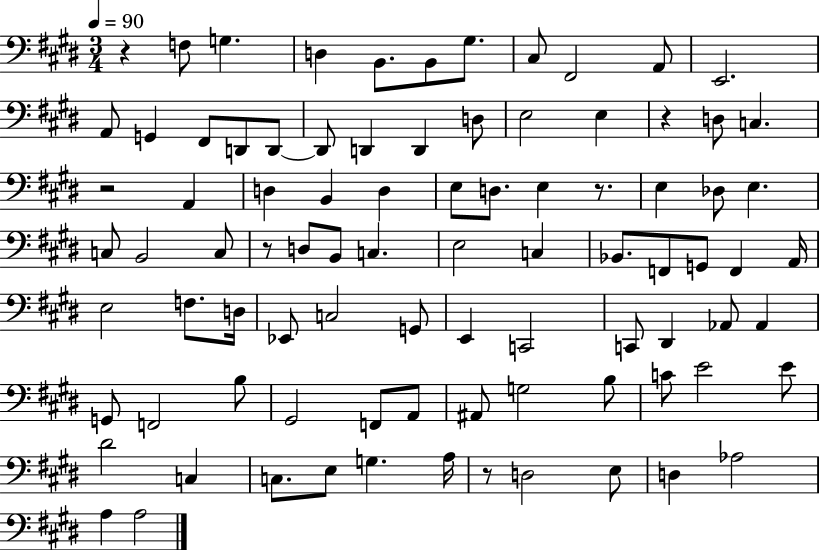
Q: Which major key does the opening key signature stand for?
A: E major